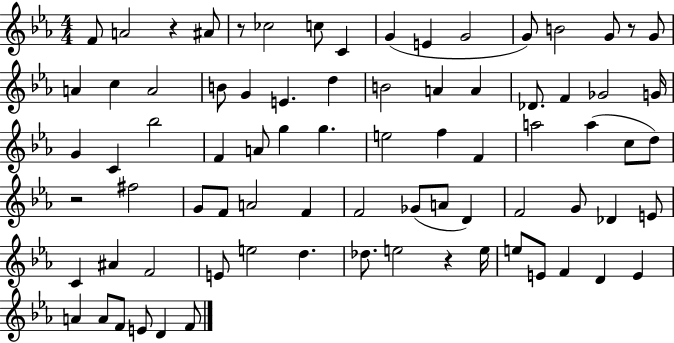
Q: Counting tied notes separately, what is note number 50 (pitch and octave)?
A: D4